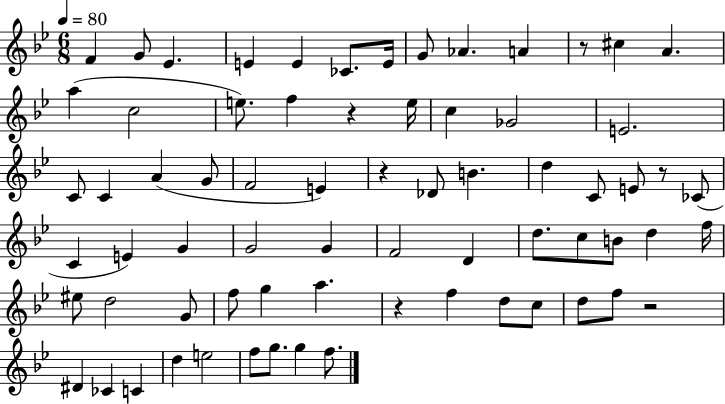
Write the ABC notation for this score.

X:1
T:
M:6/8
L:1/8
Q:1/4=80
K:Bb
F2 G E3 | =E2 =E2 _C3/2 =E/2 | G _A3 =A2 | z ^c2 A3 |
(a2 c4 | =e3/2) f2 z2 =e/2 | c2 _G4 | =E6 |
C C2 (A2 G | F4 =E2) | z2 _D =B3 | d2 C =E z (_C |
C2 =E2) G2 | G4 G2 | F4 D2 | d3/2 c =B d2 f/2 |
^e d4 G | f g2 a3 | z2 f2 d c | d f z4 |
^D2 _C2 =C2 | d2 =e4 | f g3/2 g2 f3/2 |]